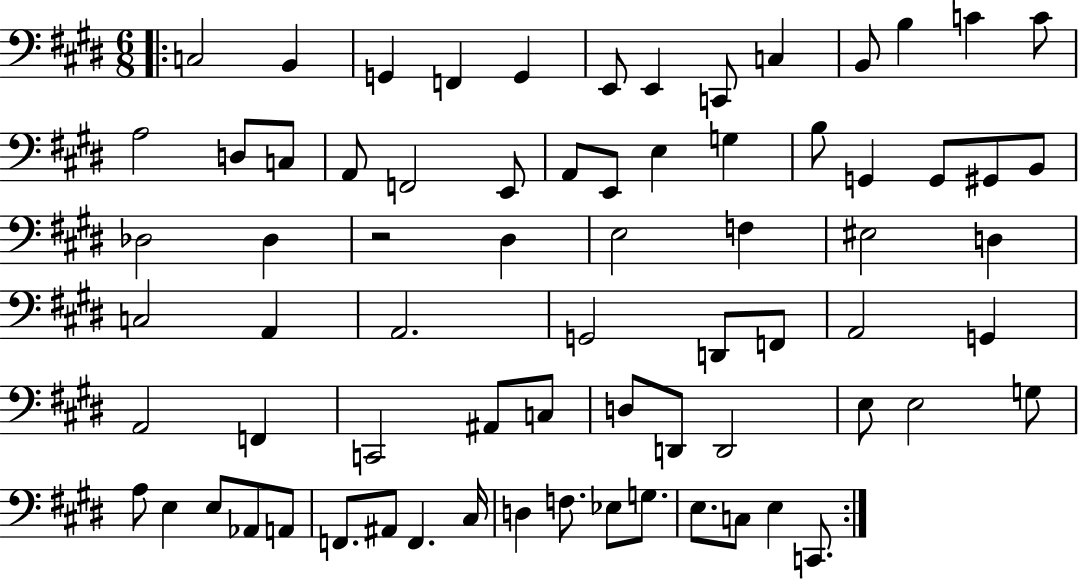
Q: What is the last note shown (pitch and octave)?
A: C2